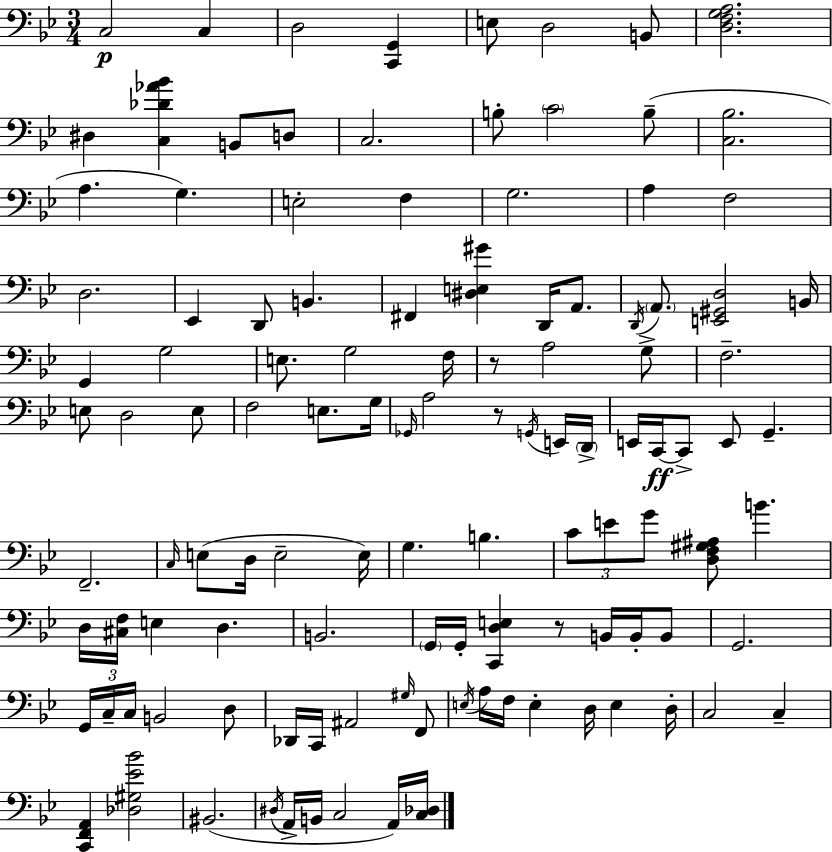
X:1
T:
M:3/4
L:1/8
K:Bb clef=bass
!p!C,4 C,2 | D,4 [C,,G,,]2 | =E, D,4 =B,, | [D,F,G,A,]6 |
^D,2 [C,_D_AB]2 =B,, =D, | C,6 | .=B, C4 (!tenuto!=B, | [C,B,]6 |
A,3 G,3) | .=E,4 F,2 | G,6 | A,2 F,4 |
D,6 | E,,2 D,, =B,,3 | ^F,,2 [^D,=E,^G]2 =D,,/2 A,,3/2 | {/D,,/2} A,,3/2 [=E,,^G,,D,]4 =B,,/2 |
G,,2 G,4 | =E,3/2 G,4 F,/2 | z A,4 !accent!G, | !tenuto!F,6 |
=E, D,4 =E, | F,4 =E,3/2 G,/2 | {_G,,/2} A,4 z {/=G,,/2} =E,,/2 !accent!D,,/2 | =E,,/2 !ff!C,,/2- !accent!C,, =E,, !tenuto!G,,3 |
!tenuto!F,,6 | {C,/2} (=E, D,/2 !tenuto!=E,4 =E,/2) | G,3 =B,3 | (3C =E G [D,F,^G,^A,] =B3 |
D,/2 [^C,F,]/2 =E,2 D,3 | =B,,6 | G,,/2 .G,,/2 [C,,D,=E,]2 z =B,,/2 .=B,,/2 =B,, | G,,6 |
(3G,,/2 !tenuto!C,/2 C,/2 =B,,4 D, | _D,,/2 C,,/2 ^A,,4 {^G,/2} F,, | {/=E,/2} A,/2 F,/2 .=E,2 D,/2 =E,2 .D,/2 | C,4 !tenuto!C,2 |
[C,,F,,A,,]2 [_D,^G,EB]4 | (^B,,6 | {/^D,/2} !accent!A,,/2 =B,,/2 C,4 A,,/2) [C,_D,]/2 |]